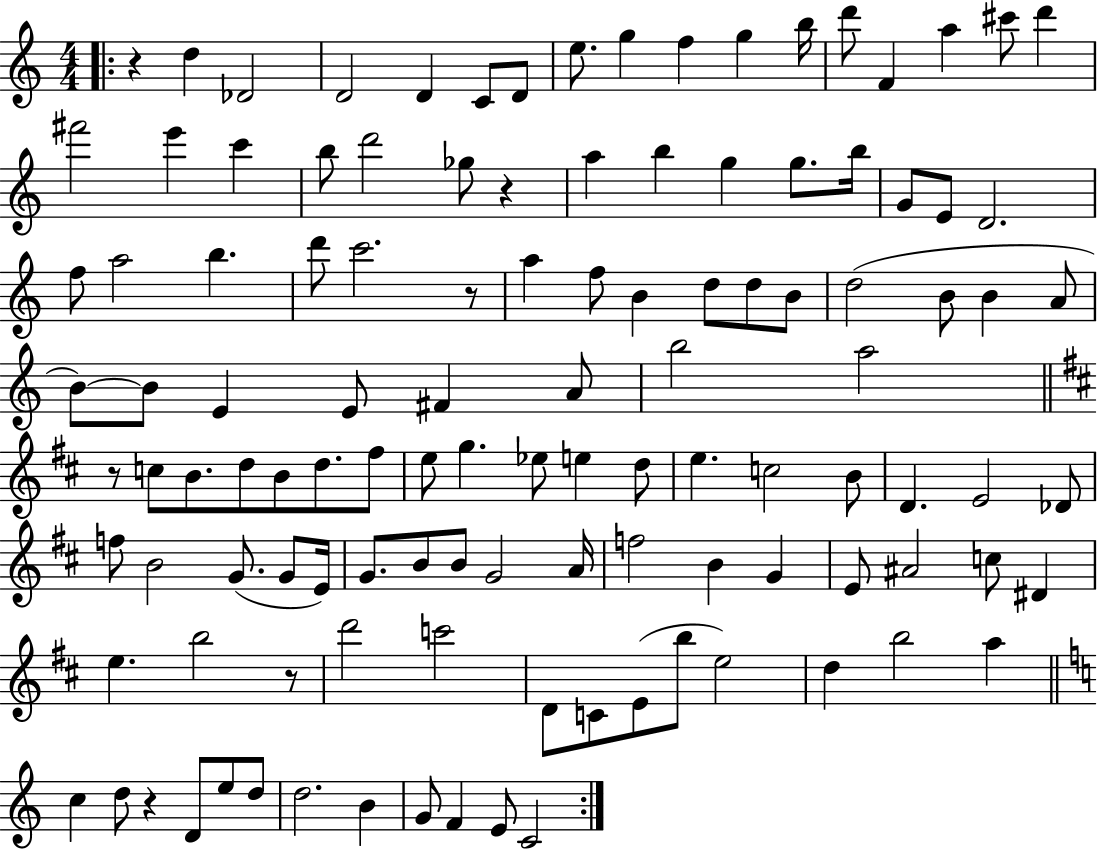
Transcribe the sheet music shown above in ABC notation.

X:1
T:
M:4/4
L:1/8
K:C
|: z2 d2 _D4 | D4 D2 C D | e3/2 g2 f2 g2 b/2 | d' F2 a2 ^c' d'2 |
^f'4 e'2 c'2 | b d'4 _g z2 | a2 b2 g2 g3/2 b/2 | G E D6 |
f a4 b3 | d' c'6 z | a2 f B2 d d B | (d4 B B2 A |
B-) B E2 E ^F2 A | b4 a4 ||
K:D
z =c B3/2 d B d3/2 f | e g3 _e =e2 d | e3 =c4 B | D3 E4 _D |
=f B4 (G3/2 G E/2) | G3/2 B B G4 A/2 | =f4 B2 G2 | E ^A4 =c ^D2 |
e3 b4 z | d'4 =c'4 | D =C (E b e4) | d2 b4 a2 ||
K:C
c2 d z2 D e d | d6 B2 | G F2 E C4 :|